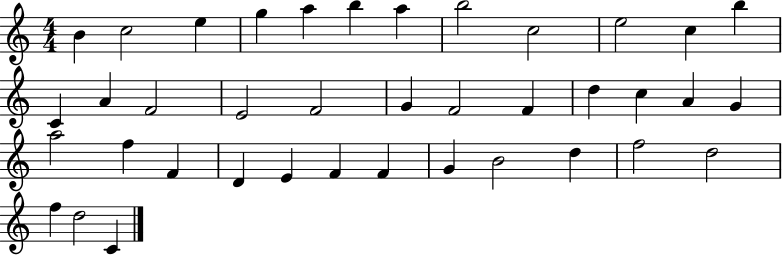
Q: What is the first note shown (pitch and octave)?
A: B4